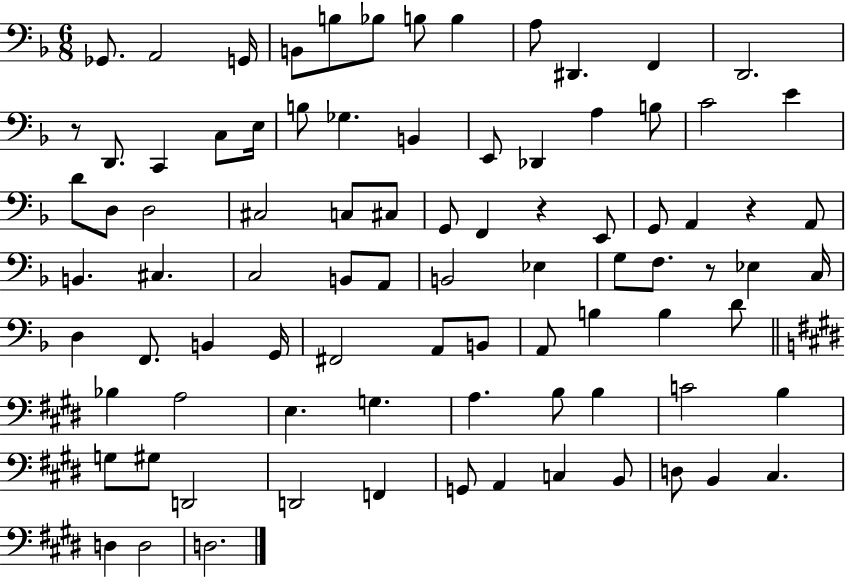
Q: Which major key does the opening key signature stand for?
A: F major